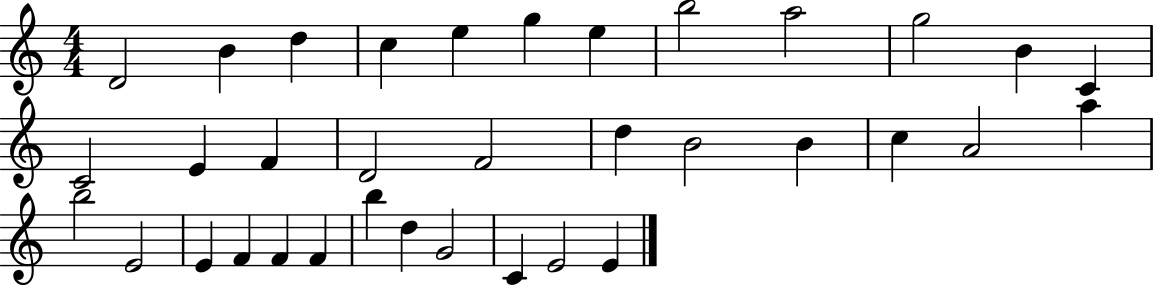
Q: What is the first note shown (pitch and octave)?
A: D4